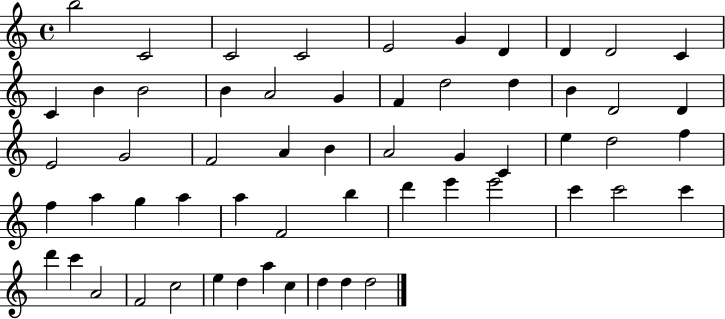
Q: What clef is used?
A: treble